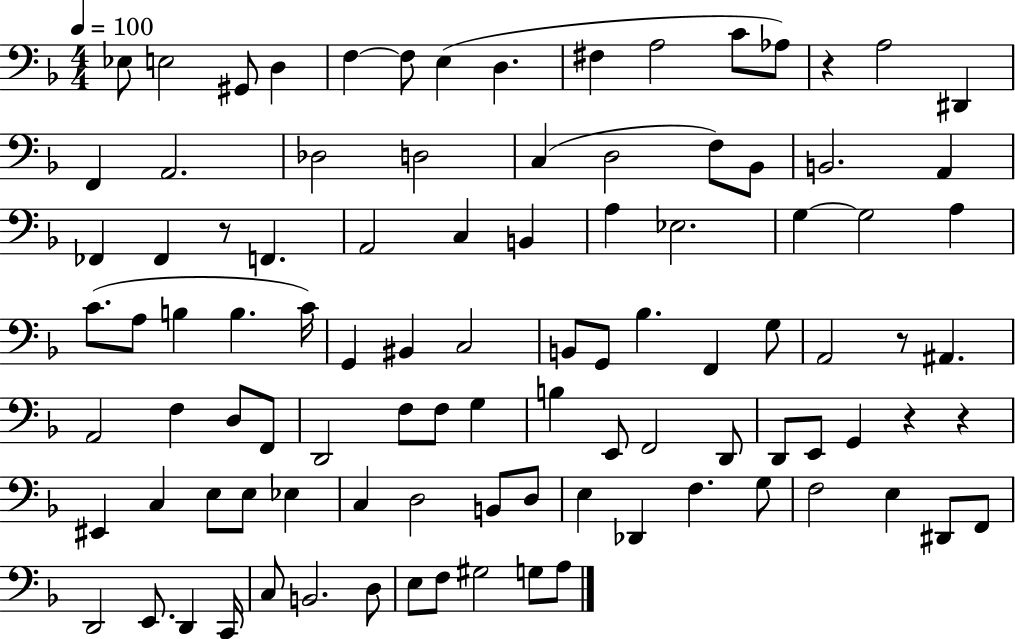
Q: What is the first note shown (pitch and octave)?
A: Eb3